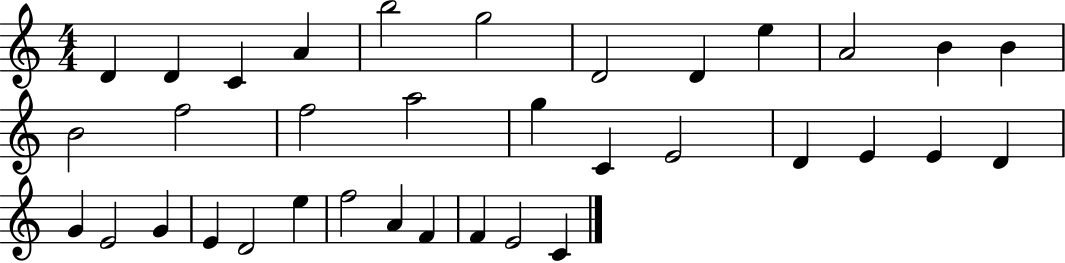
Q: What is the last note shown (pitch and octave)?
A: C4